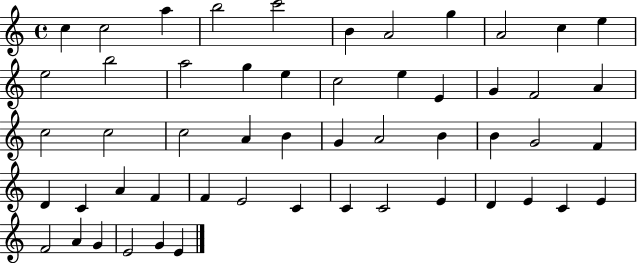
C5/q C5/h A5/q B5/h C6/h B4/q A4/h G5/q A4/h C5/q E5/q E5/h B5/h A5/h G5/q E5/q C5/h E5/q E4/q G4/q F4/h A4/q C5/h C5/h C5/h A4/q B4/q G4/q A4/h B4/q B4/q G4/h F4/q D4/q C4/q A4/q F4/q F4/q E4/h C4/q C4/q C4/h E4/q D4/q E4/q C4/q E4/q F4/h A4/q G4/q E4/h G4/q E4/q